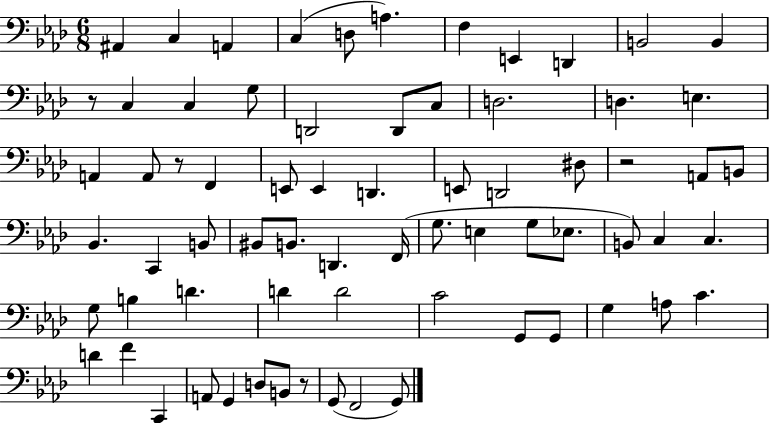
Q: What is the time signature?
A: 6/8